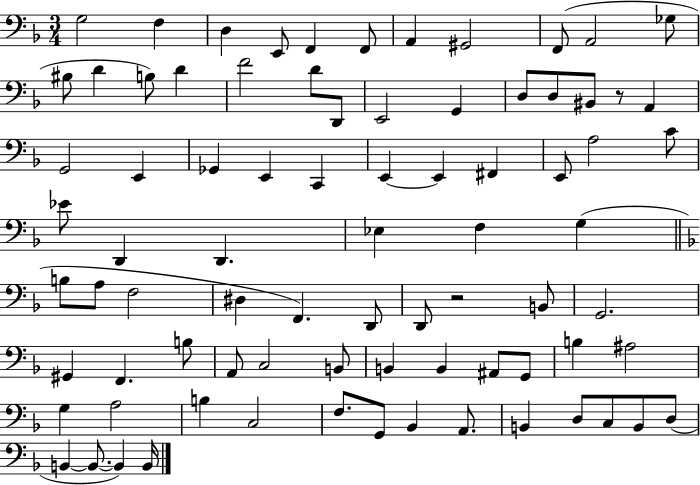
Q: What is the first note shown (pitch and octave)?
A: G3